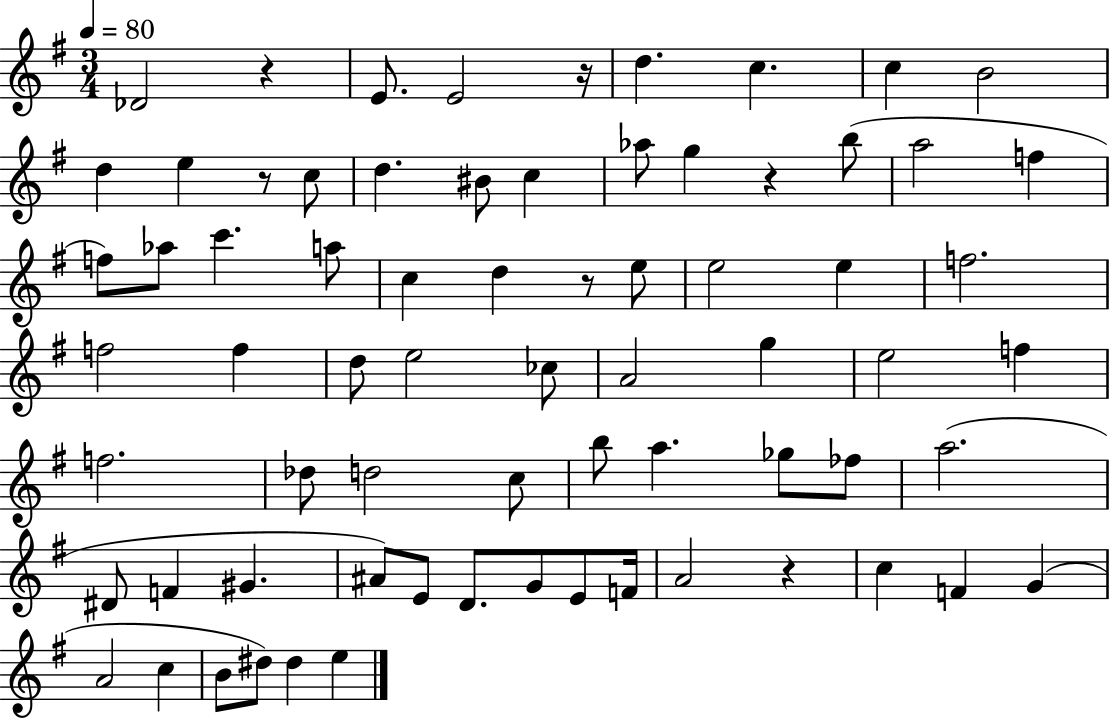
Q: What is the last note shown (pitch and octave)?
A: E5